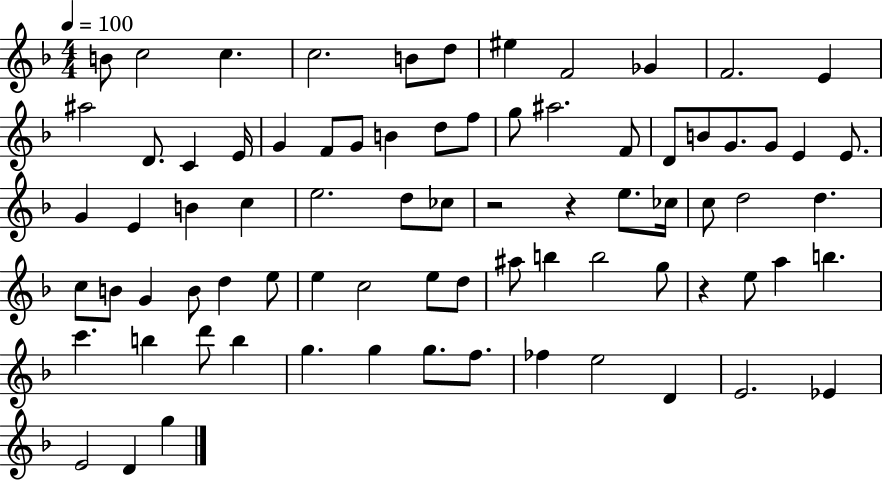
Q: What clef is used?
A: treble